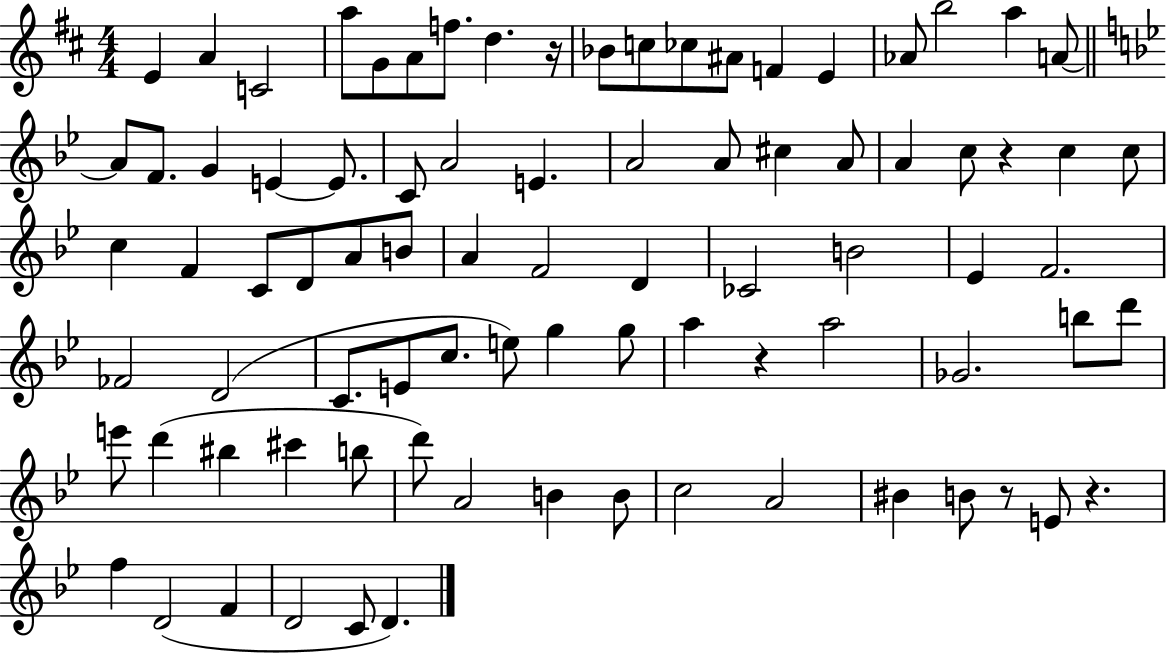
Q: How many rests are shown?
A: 5